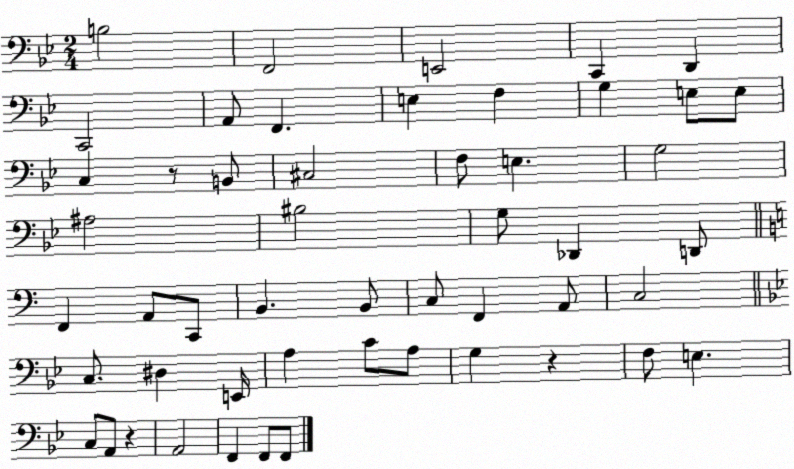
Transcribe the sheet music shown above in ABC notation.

X:1
T:
M:2/4
L:1/8
K:Bb clef=bass
=B,4 | F,,4 | =E,,4 | C,,2 D,,2 |
C,,4 | A,, F,,3 | =E,2 F,2 | G,2 =E, =E, |
C,2 z =B,, | ^C,4 | F, =E,3 | G,4 |
^A,4 | ^B,4 | G, _D,,2 =D,, ||
K:C clef=bass
F,,2 A,, C,, | B,,3 B,, | C, F,,2 A,, | C,4 ||
K:Gm clef=bass
C,3/2 ^D,2 =E,,/2 | A,2 C A, | G,2 z2 | F, =E,3 |
C, A,, z2 | A,,4 | F,,2 F,, F,, |]